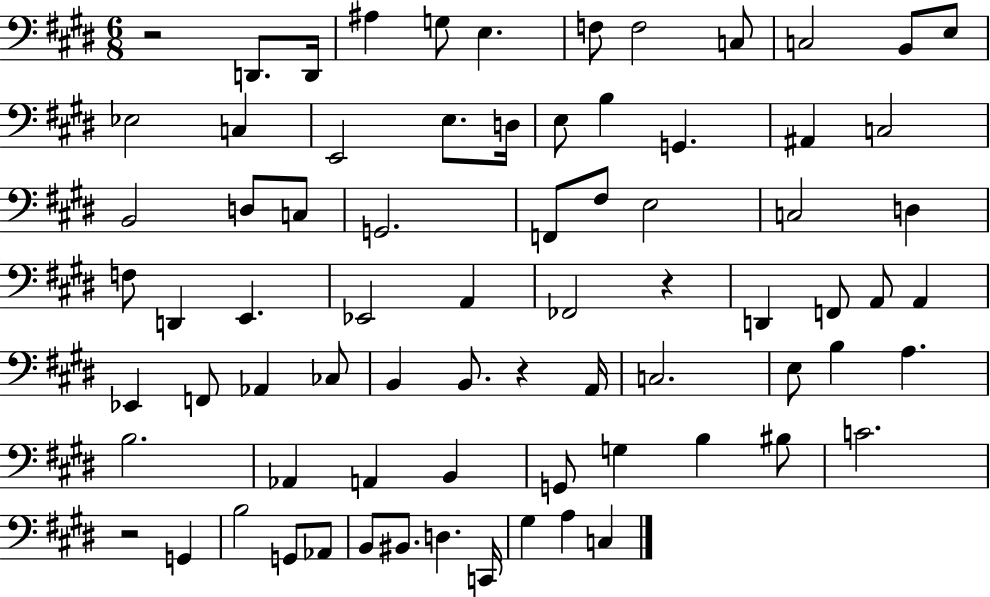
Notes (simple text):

R/h D2/e. D2/s A#3/q G3/e E3/q. F3/e F3/h C3/e C3/h B2/e E3/e Eb3/h C3/q E2/h E3/e. D3/s E3/e B3/q G2/q. A#2/q C3/h B2/h D3/e C3/e G2/h. F2/e F#3/e E3/h C3/h D3/q F3/e D2/q E2/q. Eb2/h A2/q Fb2/h R/q D2/q F2/e A2/e A2/q Eb2/q F2/e Ab2/q Cb3/e B2/q B2/e. R/q A2/s C3/h. E3/e B3/q A3/q. B3/h. Ab2/q A2/q B2/q G2/e G3/q B3/q B#3/e C4/h. R/h G2/q B3/h G2/e Ab2/e B2/e B#2/e. D3/q. C2/s G#3/q A3/q C3/q